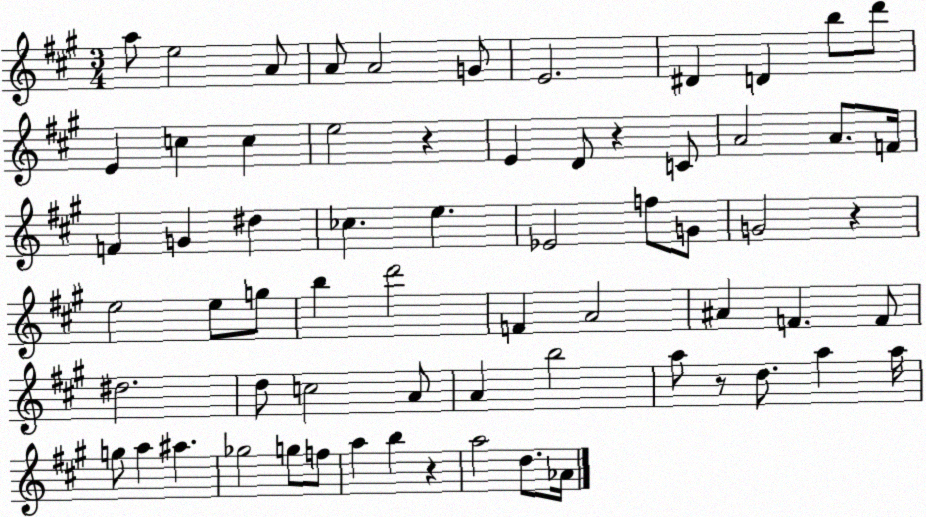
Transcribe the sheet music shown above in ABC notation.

X:1
T:
M:3/4
L:1/8
K:A
a e4 A | A A4 =G | E6 | ^D2 =D2 b =d' |
E2 =c2 =c2 | e4 z2 | E2 D z2 =C | A4 A3/2 =F/2 |
=F2 =G2 ^d2 | _c3 e3 | _E4 =f =G | =G4 z2 |
e4 e =g | b2 d'4 | =F2 A4 | ^A2 =F3 =F |
^d6 | d =c4 A | A2 b4 | a z d3/2 a2 a/2 |
=g a2 ^a3 | _g4 =g =f | a2 b2 z2 | a4 d3/2 _A/2 |]